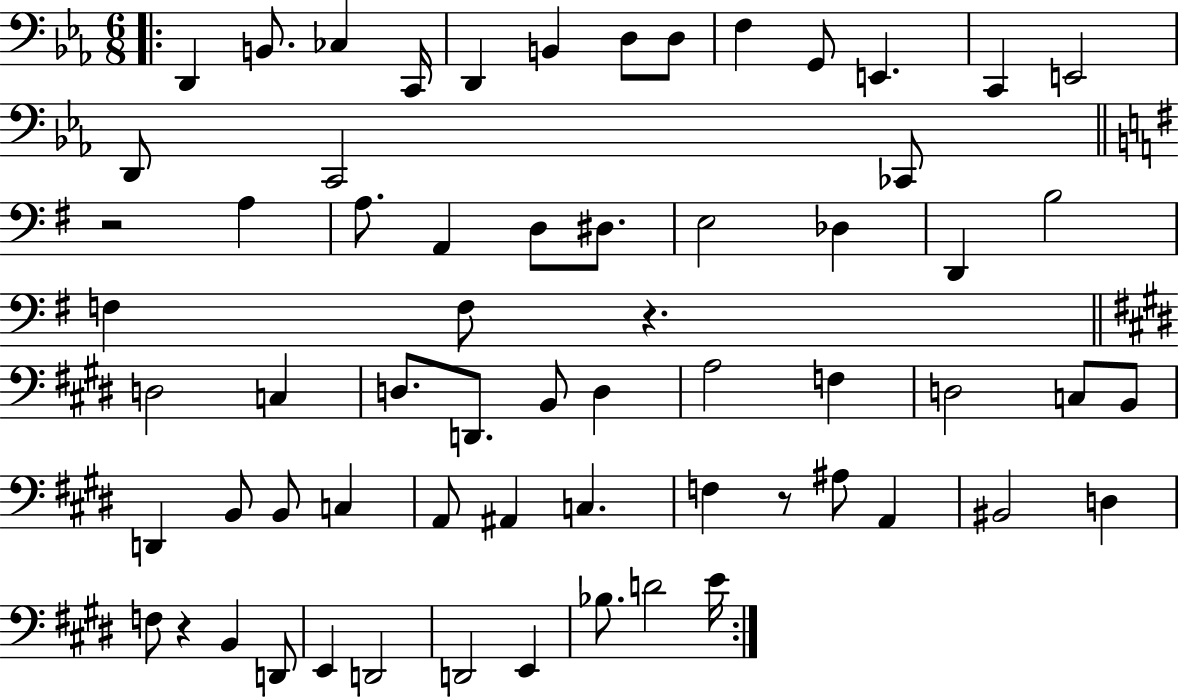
X:1
T:
M:6/8
L:1/8
K:Eb clef=bass
|: D,,2 =B,,3/2 _C,2 =C,,/2 | D,,2 =B,,2 D, D, | F,2 G,, =E,,3 | C,,2 =E,,4 |
D,, C,,4 _C,, ||
K:Em clef=bass
z4 A,2 | A,3/2 A,,2 D, ^D,3/2 | E,4 _D,2 | D,,2 B,4 |
=F,2 =F, z3 ||
K:E clef=bass
=D,4 =C,2 | =D,3/2 =D,,3/2 B,, =D,2 | A,4 =F,2 | =D,4 =C, B,, |
=D,,2 B,, B,, =C,2 | A,, ^A,,2 =C,3 | =F,2 z ^A, =A,,2 | ^B,,4 =D,2 |
=F, z2 B,,2 =D,, | E,,2 =D,,4 | =D,,4 E,,2 | _B,3/2 =D4 E/2 :|